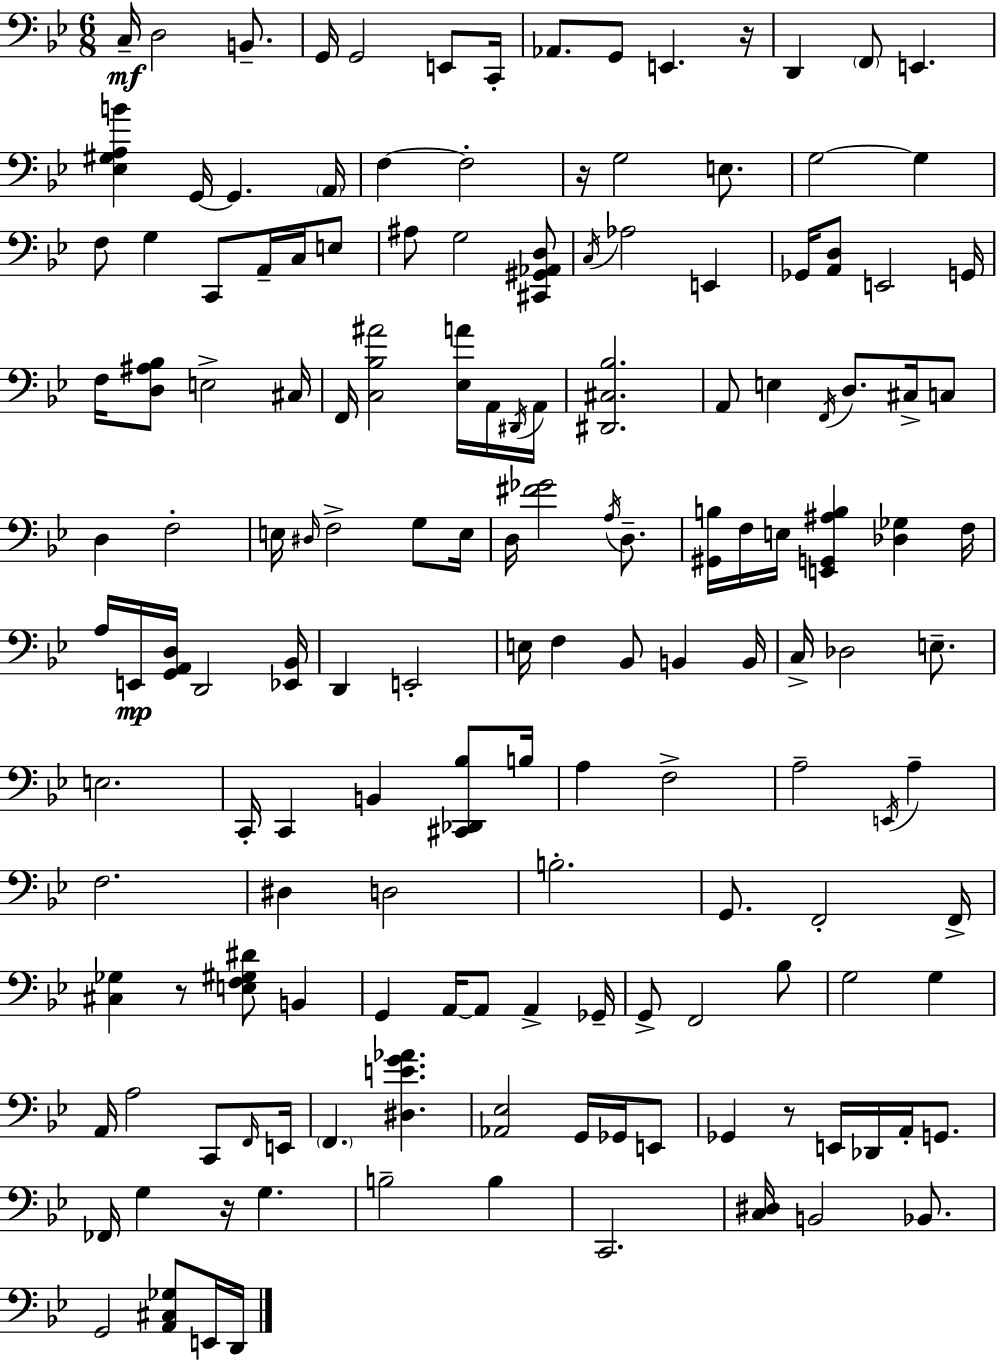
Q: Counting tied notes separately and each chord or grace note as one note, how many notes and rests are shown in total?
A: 153